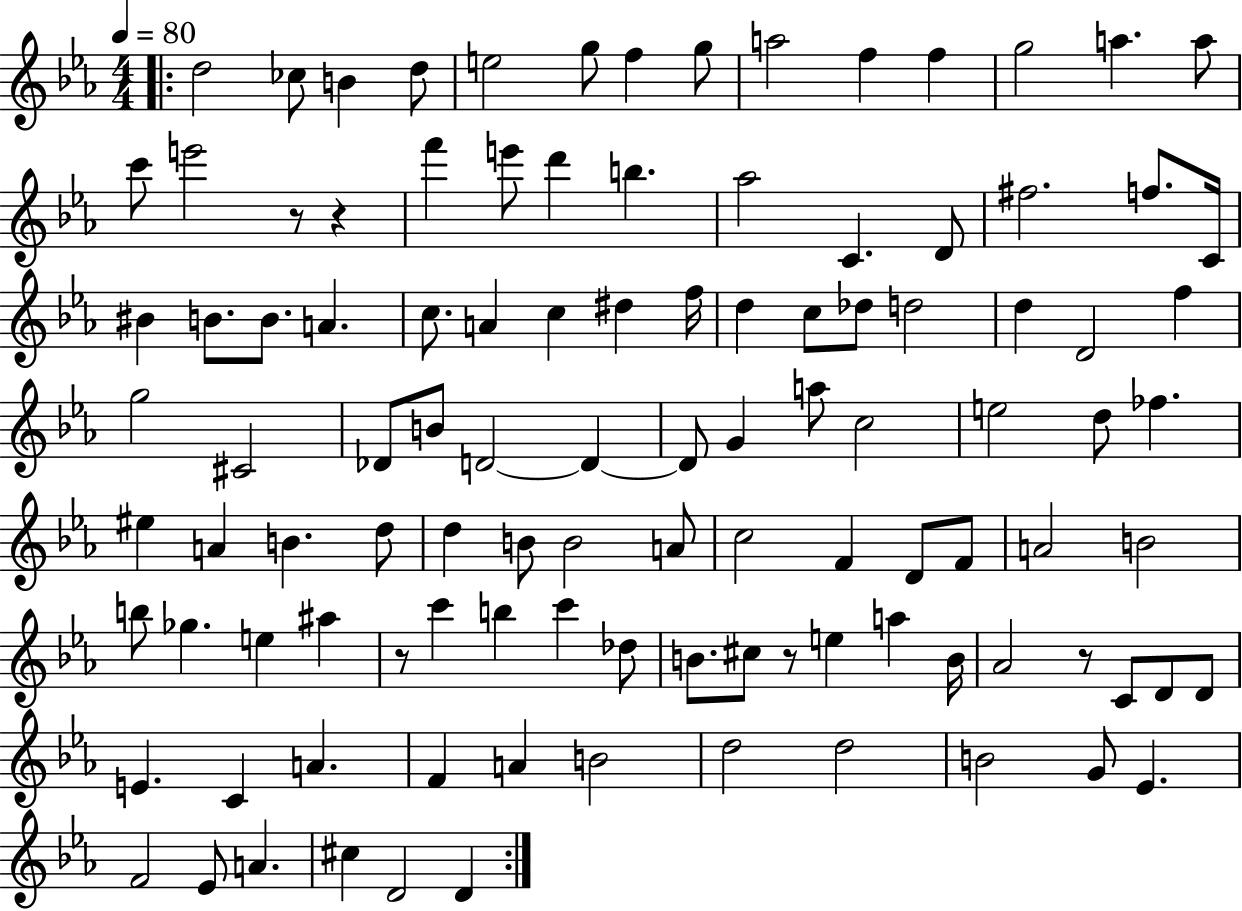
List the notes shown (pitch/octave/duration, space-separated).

D5/h Cb5/e B4/q D5/e E5/h G5/e F5/q G5/e A5/h F5/q F5/q G5/h A5/q. A5/e C6/e E6/h R/e R/q F6/q E6/e D6/q B5/q. Ab5/h C4/q. D4/e F#5/h. F5/e. C4/s B#4/q B4/e. B4/e. A4/q. C5/e. A4/q C5/q D#5/q F5/s D5/q C5/e Db5/e D5/h D5/q D4/h F5/q G5/h C#4/h Db4/e B4/e D4/h D4/q D4/e G4/q A5/e C5/h E5/h D5/e Fb5/q. E#5/q A4/q B4/q. D5/e D5/q B4/e B4/h A4/e C5/h F4/q D4/e F4/e A4/h B4/h B5/e Gb5/q. E5/q A#5/q R/e C6/q B5/q C6/q Db5/e B4/e. C#5/e R/e E5/q A5/q B4/s Ab4/h R/e C4/e D4/e D4/e E4/q. C4/q A4/q. F4/q A4/q B4/h D5/h D5/h B4/h G4/e Eb4/q. F4/h Eb4/e A4/q. C#5/q D4/h D4/q